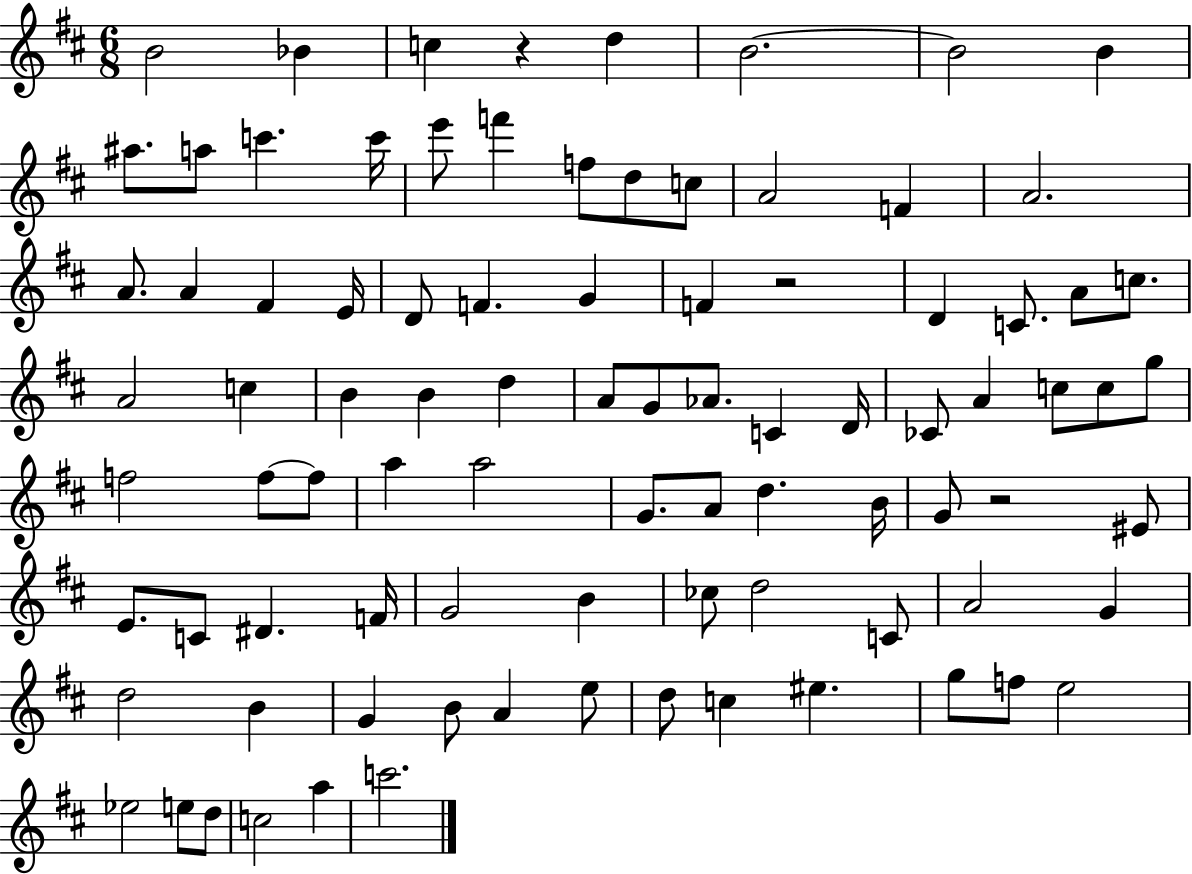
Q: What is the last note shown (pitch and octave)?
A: C6